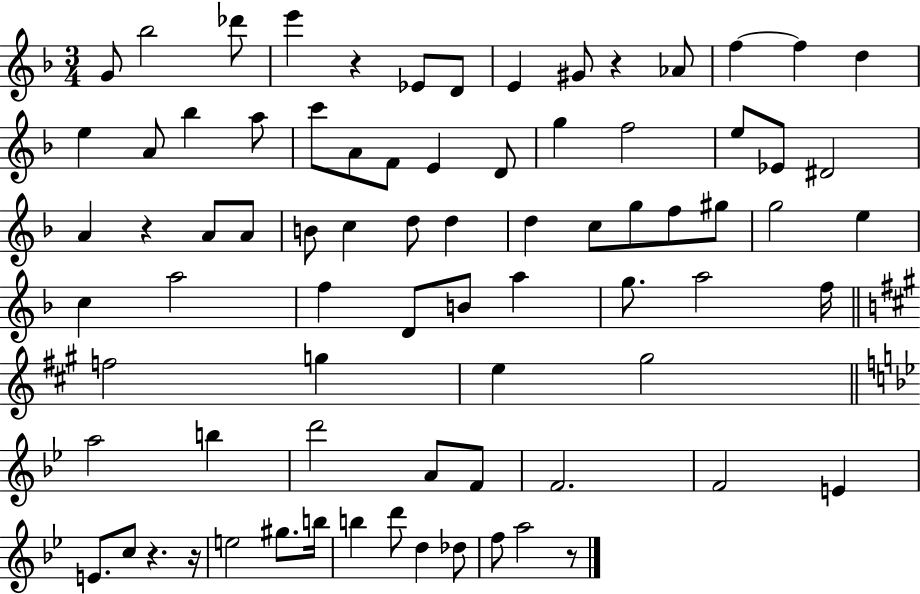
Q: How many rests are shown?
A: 6